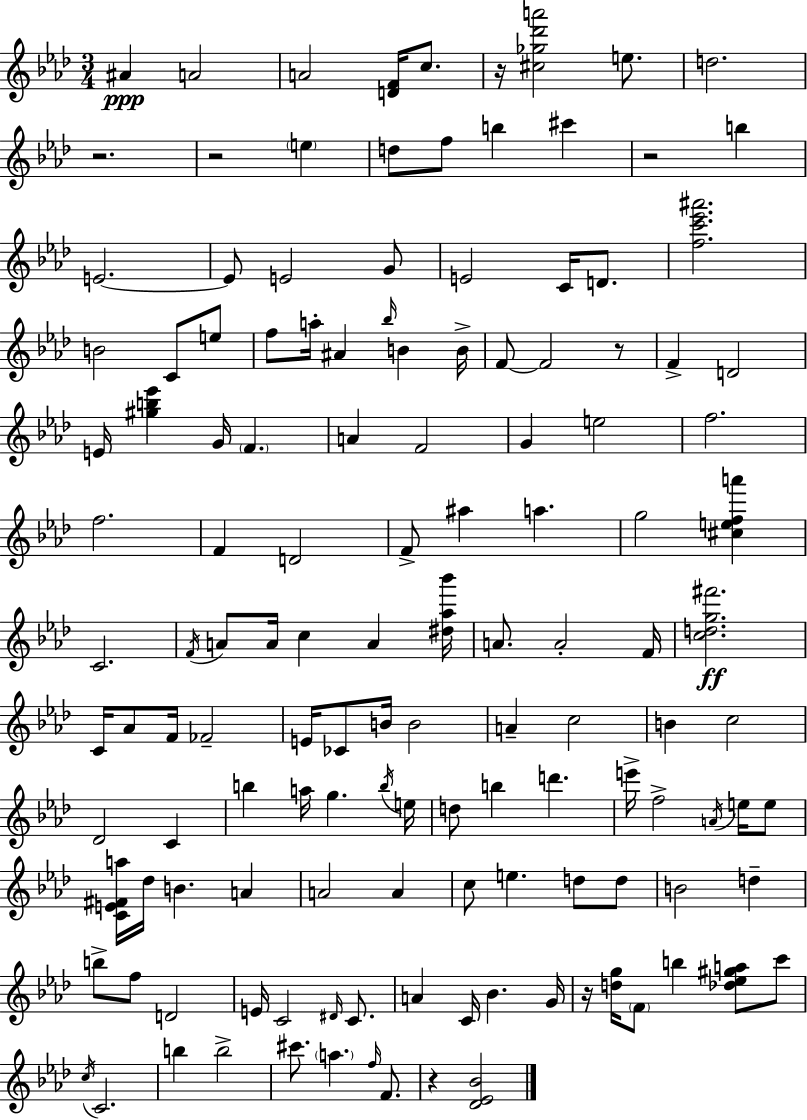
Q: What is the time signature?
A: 3/4